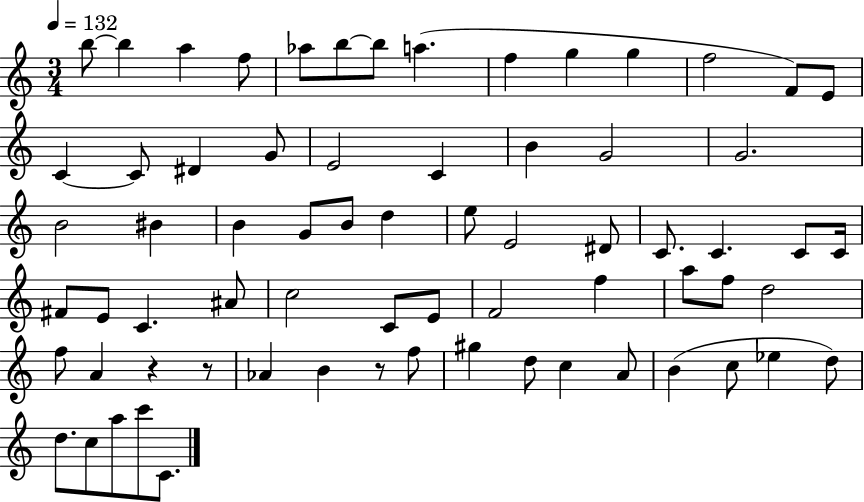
{
  \clef treble
  \numericTimeSignature
  \time 3/4
  \key c \major
  \tempo 4 = 132
  b''8~ b''4 a''4 f''8 | aes''8 b''8~ b''8 a''4.( | f''4 g''4 g''4 | f''2 f'8) e'8 | \break c'4~ c'8 dis'4 g'8 | e'2 c'4 | b'4 g'2 | g'2. | \break b'2 bis'4 | b'4 g'8 b'8 d''4 | e''8 e'2 dis'8 | c'8. c'4. c'8 c'16 | \break fis'8 e'8 c'4. ais'8 | c''2 c'8 e'8 | f'2 f''4 | a''8 f''8 d''2 | \break f''8 a'4 r4 r8 | aes'4 b'4 r8 f''8 | gis''4 d''8 c''4 a'8 | b'4( c''8 ees''4 d''8) | \break d''8. c''8 a''8 c'''8 c'8. | \bar "|."
}